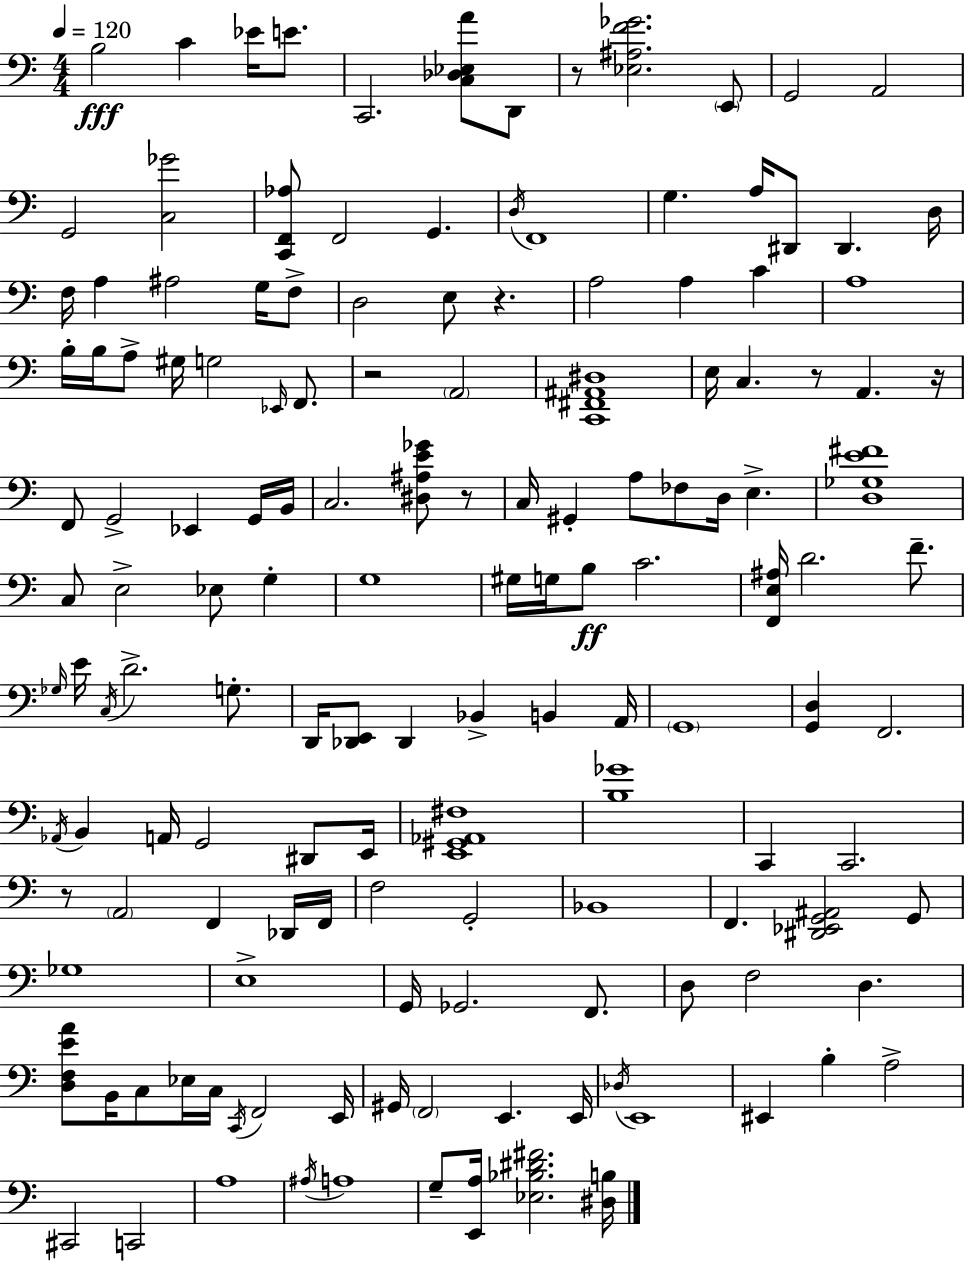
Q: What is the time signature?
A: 4/4